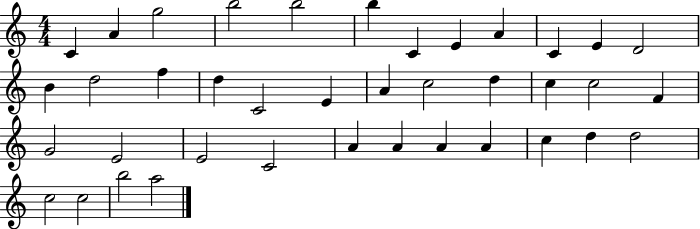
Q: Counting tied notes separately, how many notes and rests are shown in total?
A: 39